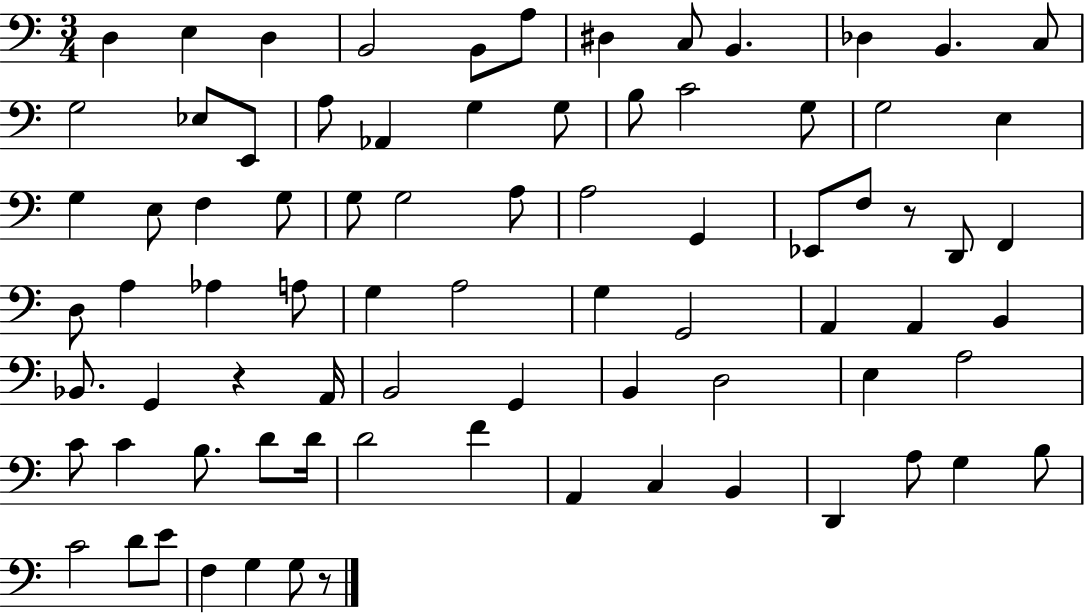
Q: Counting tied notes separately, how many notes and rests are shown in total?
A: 80